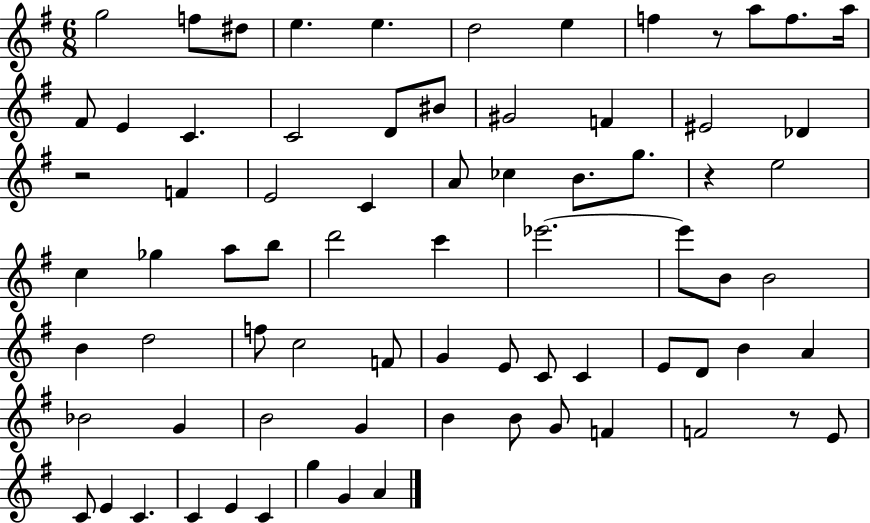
{
  \clef treble
  \numericTimeSignature
  \time 6/8
  \key g \major
  g''2 f''8 dis''8 | e''4. e''4. | d''2 e''4 | f''4 r8 a''8 f''8. a''16 | \break fis'8 e'4 c'4. | c'2 d'8 bis'8 | gis'2 f'4 | eis'2 des'4 | \break r2 f'4 | e'2 c'4 | a'8 ces''4 b'8. g''8. | r4 e''2 | \break c''4 ges''4 a''8 b''8 | d'''2 c'''4 | ees'''2.~ | ees'''8 b'8 b'2 | \break b'4 d''2 | f''8 c''2 f'8 | g'4 e'8 c'8 c'4 | e'8 d'8 b'4 a'4 | \break bes'2 g'4 | b'2 g'4 | b'4 b'8 g'8 f'4 | f'2 r8 e'8 | \break c'8 e'4 c'4. | c'4 e'4 c'4 | g''4 g'4 a'4 | \bar "|."
}